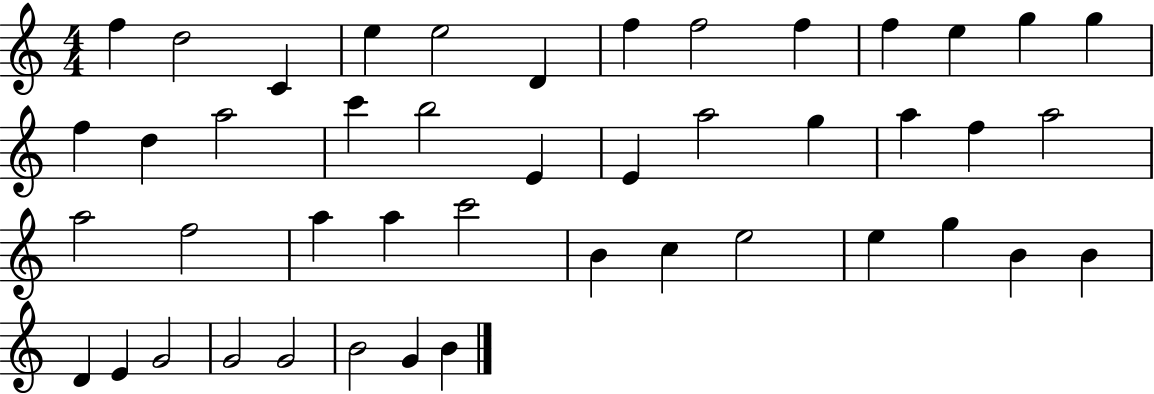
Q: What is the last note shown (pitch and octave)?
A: B4